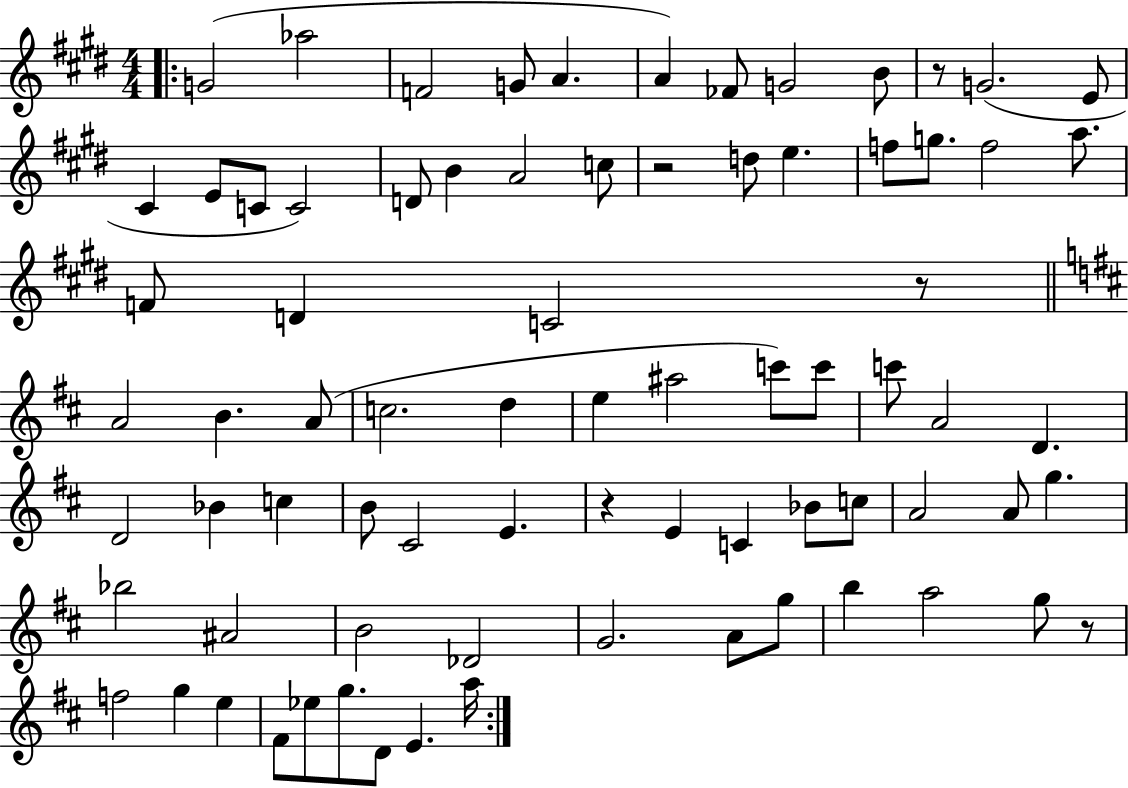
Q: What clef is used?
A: treble